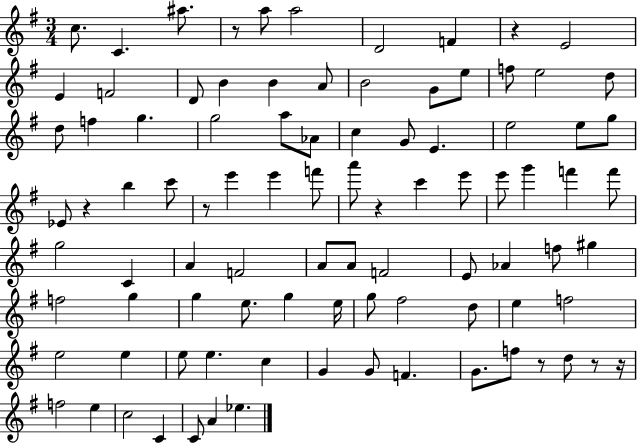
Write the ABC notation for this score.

X:1
T:
M:3/4
L:1/8
K:G
c3/2 C3 ^a3/2 | z a a4 | D4 =F2 | z2 E4 |
E2 =F4 | D B2 B2 A | B4 G e | =f e4 d |
d =f2 g3 | g4 a _A | c2 G E3 | e4 e g |
_E z2 b2 c' | z e'2 e'2 =f' | a' z2 c'2 e' | e' g'2 =f'2 =f' |
g4 C2 | A2 =F4 | A A =F4 | E _A2 =f ^g2 |
=f4 g2 | g2 e3/2 g2 e/2 | g f4 d | e2 =f4 |
e4 e2 | e e3 c2 | G2 G =F3 | G3/2 =f z d z z/2 |
=f4 e2 | c4 C2 | C A2 _e3 |]